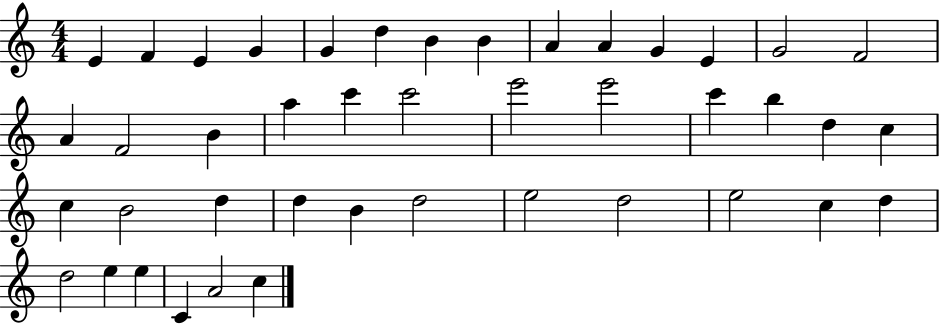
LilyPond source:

{
  \clef treble
  \numericTimeSignature
  \time 4/4
  \key c \major
  e'4 f'4 e'4 g'4 | g'4 d''4 b'4 b'4 | a'4 a'4 g'4 e'4 | g'2 f'2 | \break a'4 f'2 b'4 | a''4 c'''4 c'''2 | e'''2 e'''2 | c'''4 b''4 d''4 c''4 | \break c''4 b'2 d''4 | d''4 b'4 d''2 | e''2 d''2 | e''2 c''4 d''4 | \break d''2 e''4 e''4 | c'4 a'2 c''4 | \bar "|."
}